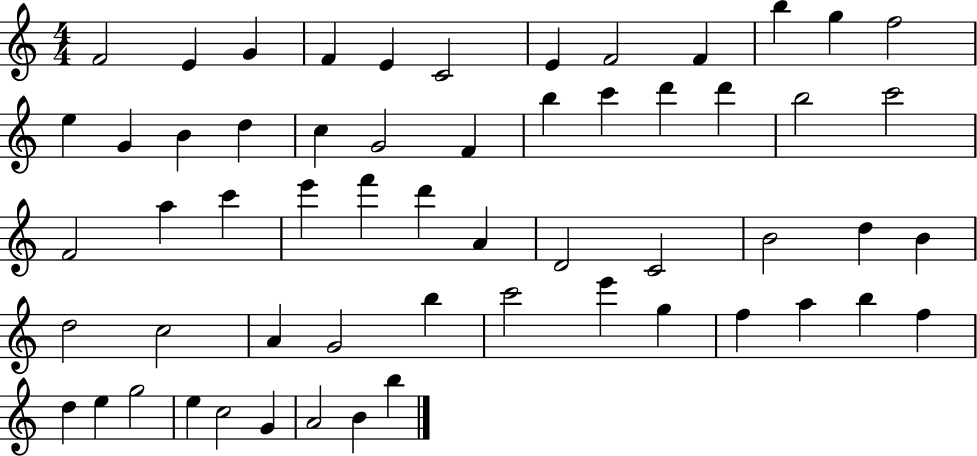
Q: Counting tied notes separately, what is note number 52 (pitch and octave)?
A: G5